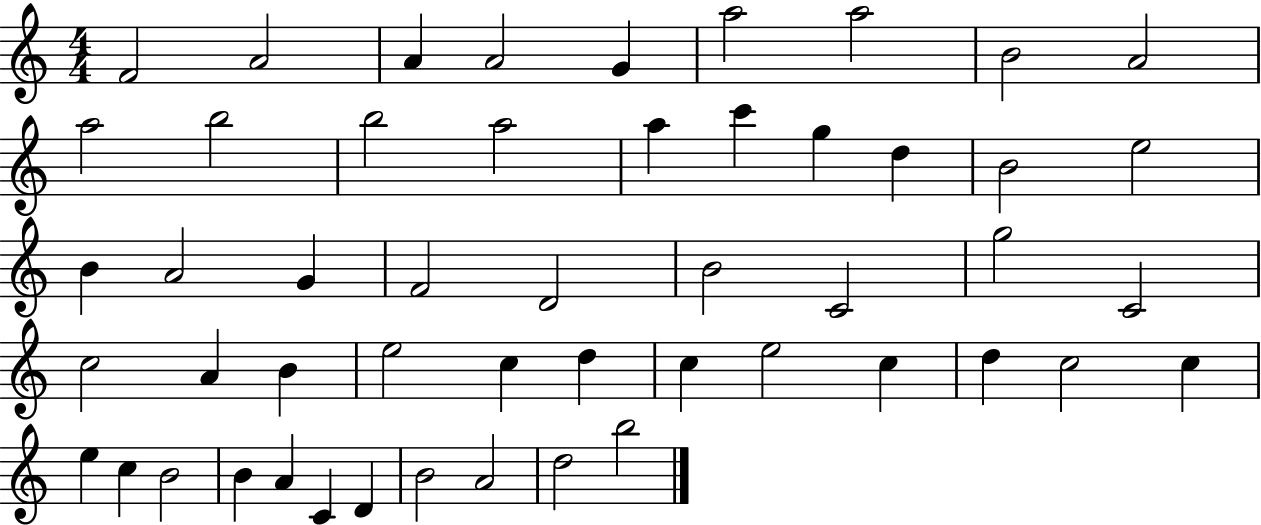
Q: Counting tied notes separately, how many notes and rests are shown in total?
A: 51